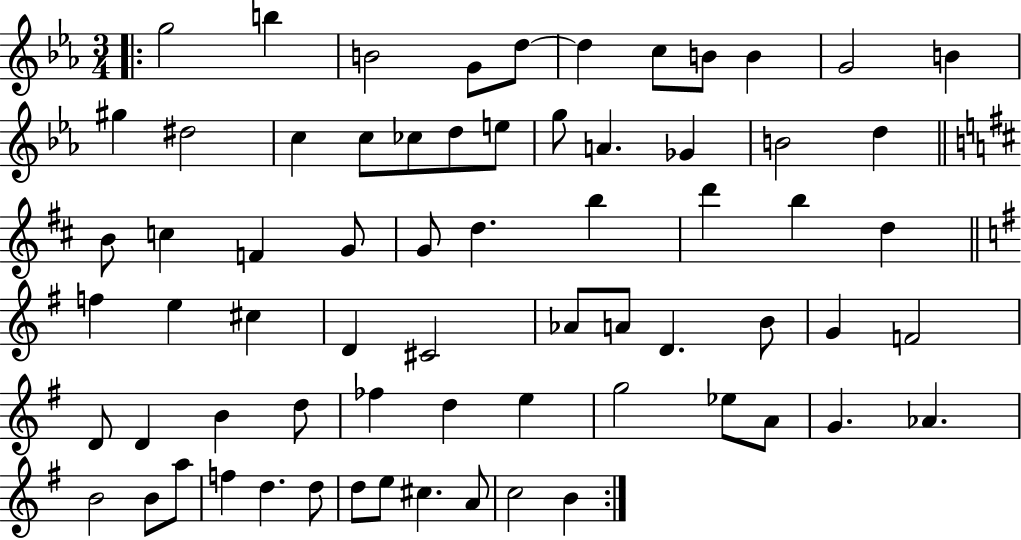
{
  \clef treble
  \numericTimeSignature
  \time 3/4
  \key ees \major
  \repeat volta 2 { \bar ".|:" g''2 b''4 | b'2 g'8 d''8~ | d''4 c''8 b'8 b'4 | g'2 b'4 | \break gis''4 dis''2 | c''4 c''8 ces''8 d''8 e''8 | g''8 a'4. ges'4 | b'2 d''4 | \break \bar "||" \break \key b \minor b'8 c''4 f'4 g'8 | g'8 d''4. b''4 | d'''4 b''4 d''4 | \bar "||" \break \key g \major f''4 e''4 cis''4 | d'4 cis'2 | aes'8 a'8 d'4. b'8 | g'4 f'2 | \break d'8 d'4 b'4 d''8 | fes''4 d''4 e''4 | g''2 ees''8 a'8 | g'4. aes'4. | \break b'2 b'8 a''8 | f''4 d''4. d''8 | d''8 e''8 cis''4. a'8 | c''2 b'4 | \break }
}